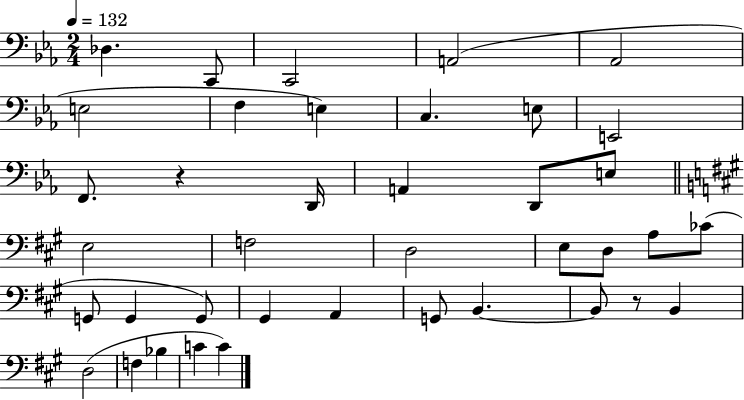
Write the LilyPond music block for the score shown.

{
  \clef bass
  \numericTimeSignature
  \time 2/4
  \key ees \major
  \tempo 4 = 132
  des4. c,8 | c,2 | a,2( | aes,2 | \break e2 | f4 e4) | c4. e8 | e,2 | \break f,8. r4 d,16 | a,4 d,8 e8 | \bar "||" \break \key a \major e2 | f2 | d2 | e8 d8 a8 ces'8( | \break g,8 g,4 g,8) | gis,4 a,4 | g,8 b,4.~ | b,8 r8 b,4 | \break d2( | f4 bes4 | c'4 c'4) | \bar "|."
}